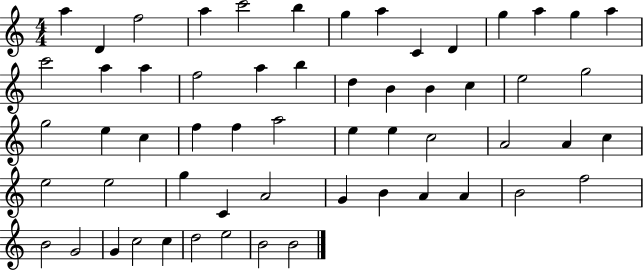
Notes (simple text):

A5/q D4/q F5/h A5/q C6/h B5/q G5/q A5/q C4/q D4/q G5/q A5/q G5/q A5/q C6/h A5/q A5/q F5/h A5/q B5/q D5/q B4/q B4/q C5/q E5/h G5/h G5/h E5/q C5/q F5/q F5/q A5/h E5/q E5/q C5/h A4/h A4/q C5/q E5/h E5/h G5/q C4/q A4/h G4/q B4/q A4/q A4/q B4/h F5/h B4/h G4/h G4/q C5/h C5/q D5/h E5/h B4/h B4/h